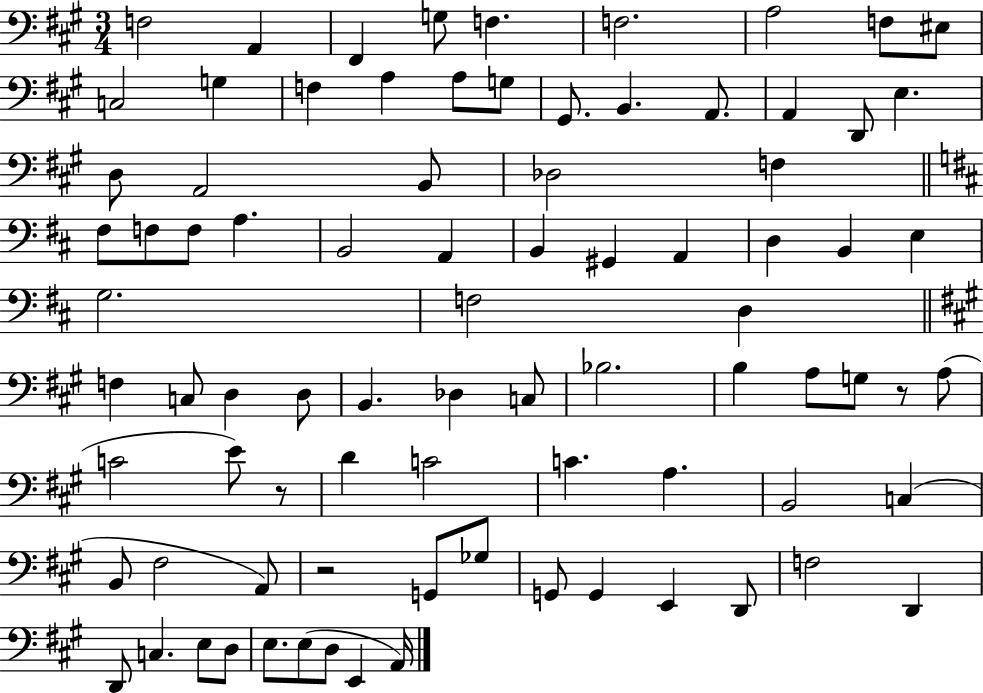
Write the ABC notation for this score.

X:1
T:
M:3/4
L:1/8
K:A clef=bass
=F,4 A,,2 | F,,2 =G, =F,3 | =F,6 | A,4 =F, ^E, |
=C,4 =G,2 | =F,2 A,2 A, =G, | G,,3/2 B,,3 A,,3/2 | A,,2 D,, E,3 |
D, A,,4 B,, | _D,4 =F,2 ||
K:D clef=bass
F, =F, =F, A,3 | B,,4 A,,2 | B,,2 ^G,,2 A,,2 | D,2 B,,2 E,2 |
G,6 | =F,4 D,2 ||
K:A clef=bass
=F,2 =C, D,2 D, | B,,3 _D,2 =C, | _B,6 | B,2 A, =G, z (A, |
=C4 E) z | D2 =C4 | =C3 A,3 | B,,4 (=C,2 |
B,, F,4 A,,) | z4 =G,, _G, | =G,, =G,,2 E,,2 D,, | =F,4 D,,2 |
D,, =C,3 E, D, | E,3/2 (E, D, E,,2 A,,/2) |]